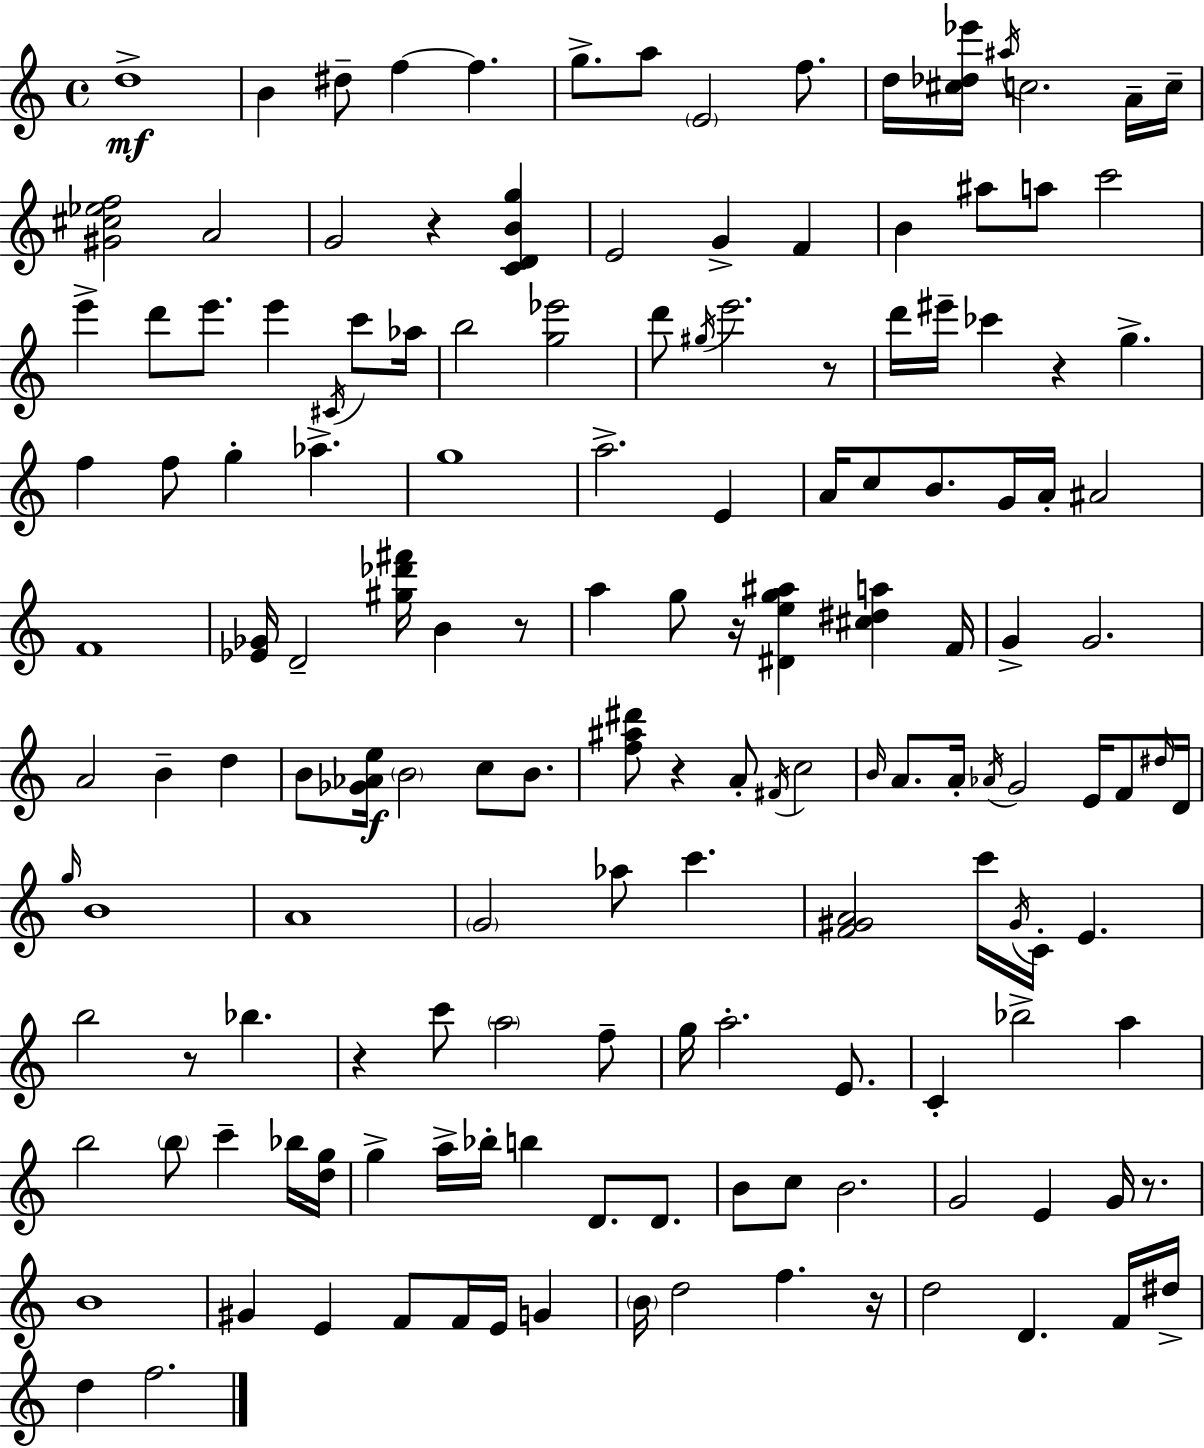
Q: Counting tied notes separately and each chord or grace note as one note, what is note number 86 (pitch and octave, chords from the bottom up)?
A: F4